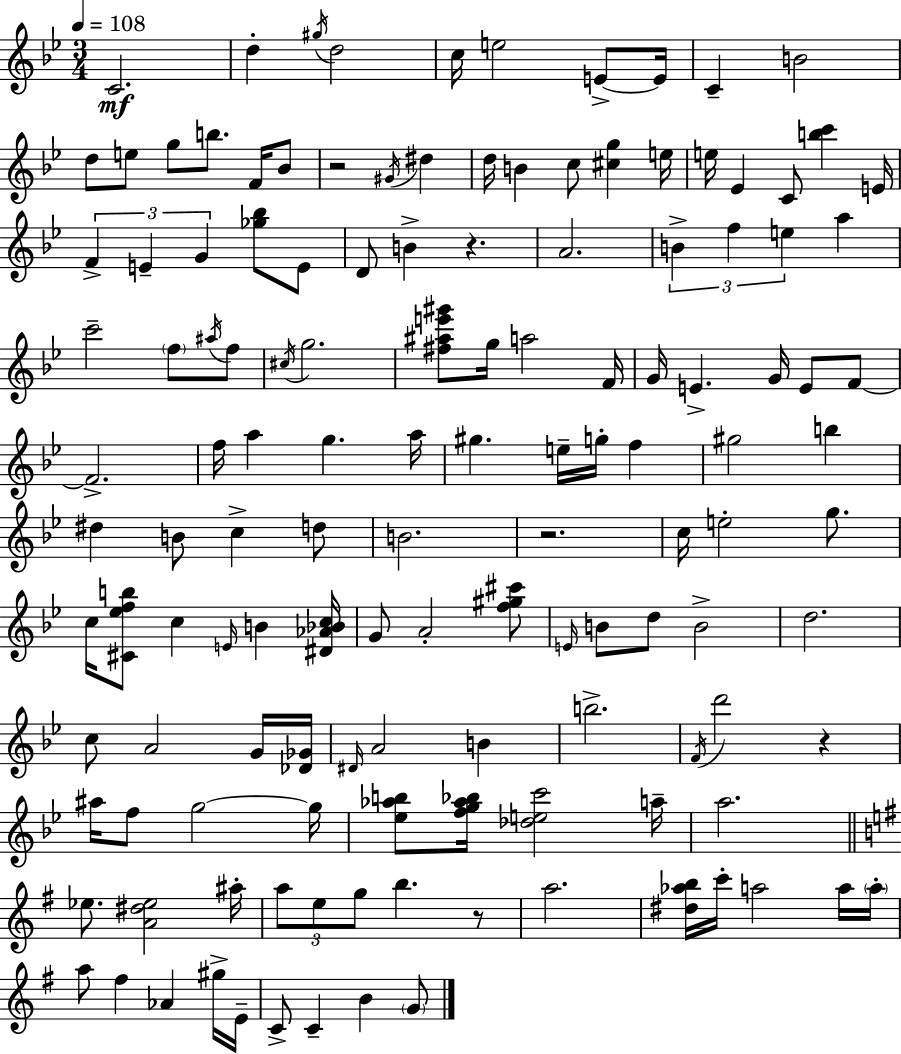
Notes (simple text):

C4/h. D5/q {G#5/s} D5/h C5/s E5/h E4/e E4/s C4/q B4/h D5/e E5/e G5/e B5/e. F4/s Bb4/e R/h {G#4/s} D#5/q D5/s B4/q C5/e [C#5,G5]/q E5/s E5/s Eb4/q C4/e [B5,C6]/q E4/s 3(F4/q E4/q G4/q) [Gb5,Bb5]/e E4/e D4/e B4/q R/q. A4/h. 3(B4/q F5/q E5/q) A5/q C6/h F5/e {A#5/s} F5/e {C#5/s} G5/h. [F#5,A#5,E6,G#6]/e G5/s A5/h F4/s G4/s E4/q. G4/s E4/e F4/e F4/h. F5/s A5/q G5/q. A5/s G#5/q. E5/s G5/s F5/q G#5/h B5/q D#5/q B4/e C5/q D5/e B4/h. R/h. C5/s E5/h G5/e. C5/s [C#4,Eb5,F5,B5]/e C5/q {E4/s} B4/q [D#4,Ab4,Bb4,C5]/s G4/e A4/h [F5,G#5,C#6]/e {E4/s} B4/e D5/e B4/h D5/h. C5/e A4/h G4/s [Db4,Gb4]/s {D#4/s} A4/h B4/q B5/h. {F4/s} D6/h R/q A#5/s F5/e G5/h G5/s [Eb5,Ab5,B5]/e [F5,G5,Ab5,Bb5]/s [Db5,E5,C6]/h A5/s A5/h. Eb5/e. [A4,D#5,Eb5]/h A#5/s 3(A5/e E5/e G5/e) B5/q. R/e A5/h. [D#5,Ab5,B5]/s C6/s A5/h A5/s A5/s A5/e F#5/q Ab4/q G#5/s E4/s C4/e C4/q B4/q G4/e